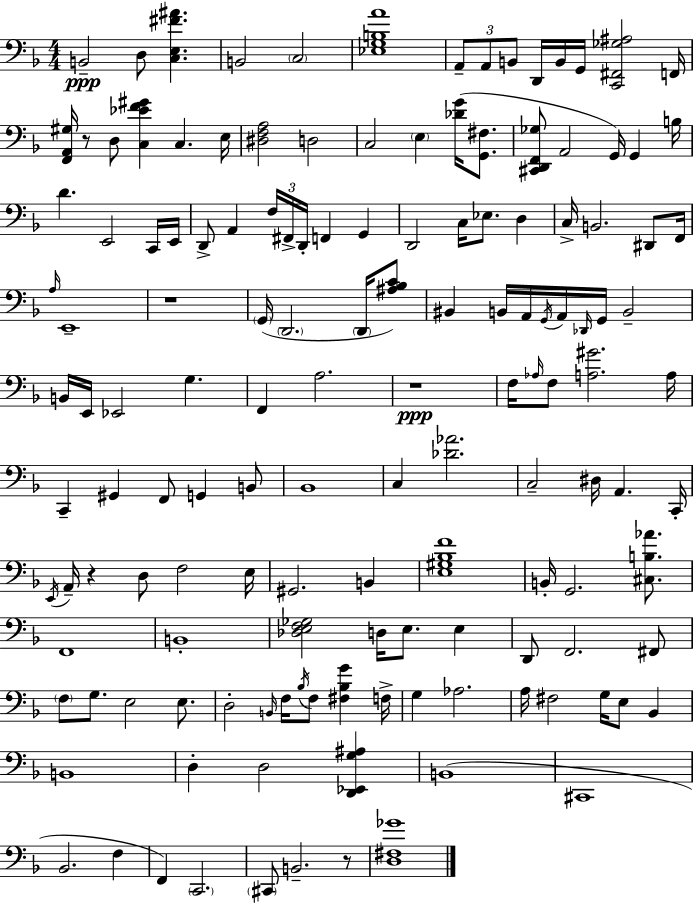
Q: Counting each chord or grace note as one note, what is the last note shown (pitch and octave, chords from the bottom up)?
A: [D3,F#3,Gb4]